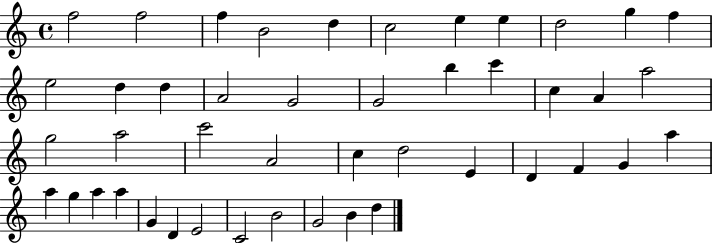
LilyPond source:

{
  \clef treble
  \time 4/4
  \defaultTimeSignature
  \key c \major
  f''2 f''2 | f''4 b'2 d''4 | c''2 e''4 e''4 | d''2 g''4 f''4 | \break e''2 d''4 d''4 | a'2 g'2 | g'2 b''4 c'''4 | c''4 a'4 a''2 | \break g''2 a''2 | c'''2 a'2 | c''4 d''2 e'4 | d'4 f'4 g'4 a''4 | \break a''4 g''4 a''4 a''4 | g'4 d'4 e'2 | c'2 b'2 | g'2 b'4 d''4 | \break \bar "|."
}